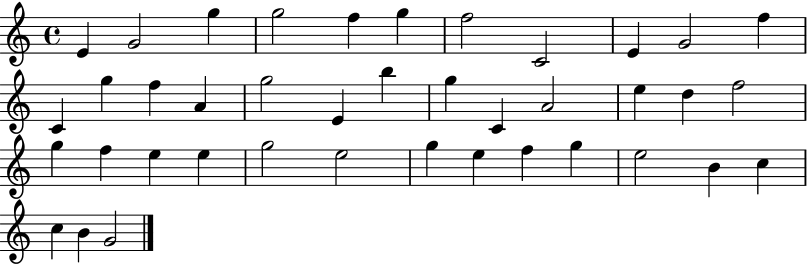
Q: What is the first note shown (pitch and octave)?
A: E4